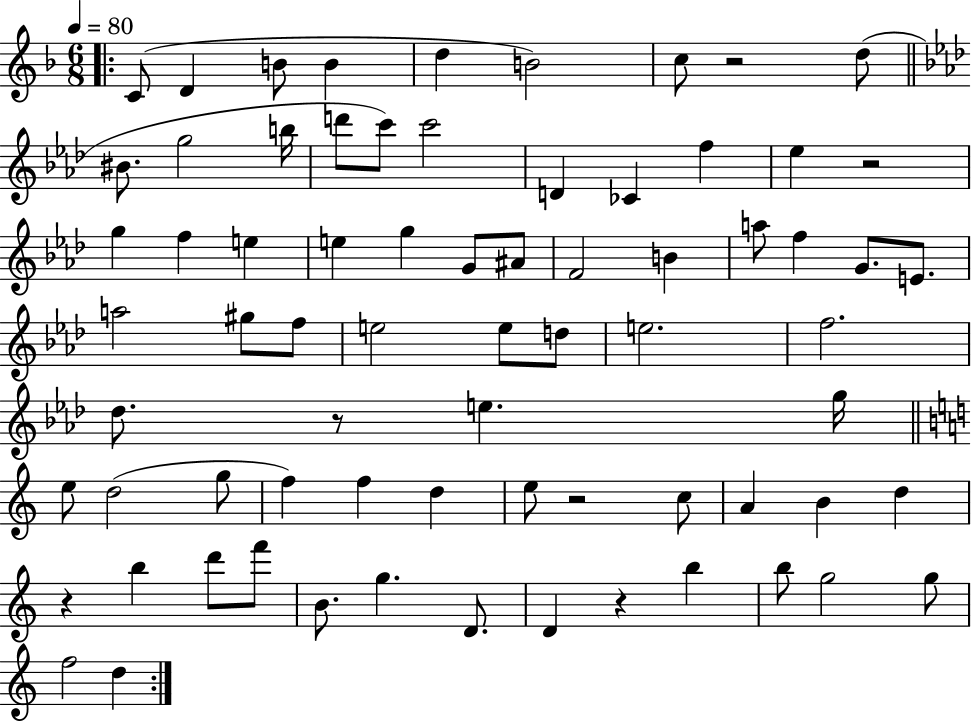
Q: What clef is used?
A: treble